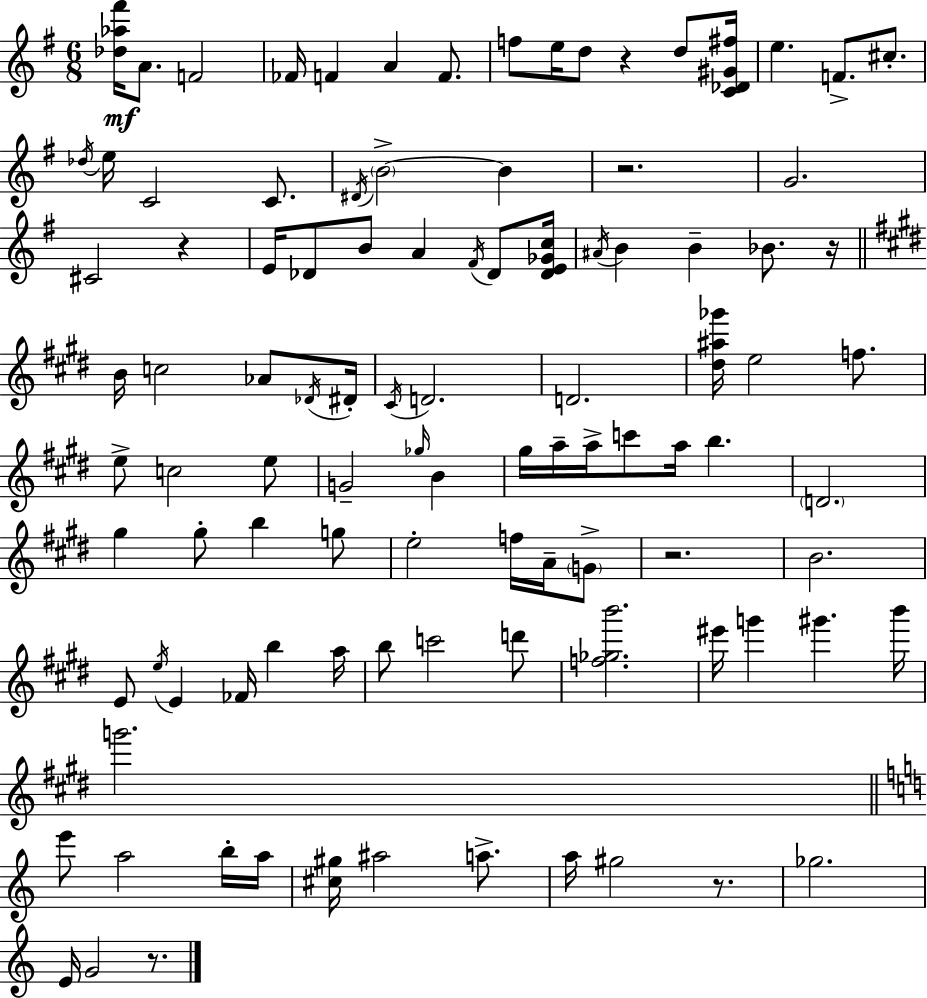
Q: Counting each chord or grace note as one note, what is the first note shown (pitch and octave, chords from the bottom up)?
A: [Db5,Ab5,F#6]